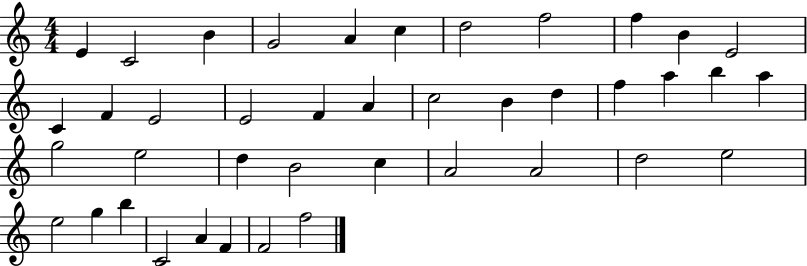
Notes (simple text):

E4/q C4/h B4/q G4/h A4/q C5/q D5/h F5/h F5/q B4/q E4/h C4/q F4/q E4/h E4/h F4/q A4/q C5/h B4/q D5/q F5/q A5/q B5/q A5/q G5/h E5/h D5/q B4/h C5/q A4/h A4/h D5/h E5/h E5/h G5/q B5/q C4/h A4/q F4/q F4/h F5/h